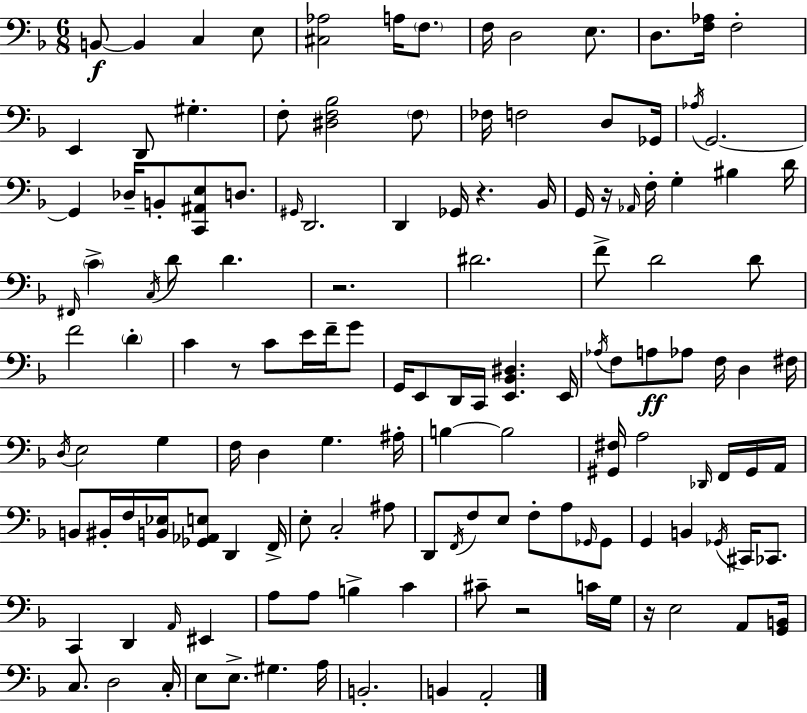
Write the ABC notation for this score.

X:1
T:
M:6/8
L:1/8
K:F clef=bass
!f!=B,,- =B,,2 C,2 E, | [^C,_A,]4 =A,/2 F,3/2 | F,/2 D,4 E,3/2 | D,3/2 [F,_A,]/2 .F,4 |
E,,2 D,, .^G,3 | .F, [^D,F,B,]4 F, | _F,/2 =F,4 D, _G,,/2 | {/_A,/2} G,,6- |
G,,2 !tenuto!_D,/2 .=B,, [C,,^A,,E,] =D,3/2 | {^G,,/2} D,,6 | D,,2 _G,,/2 z3 B,,/2 | G,,/2 z/2 {_A,,/2} .F,/2 .G,2 ^B,2 D/2 |
{^F,,/2} !accent!C2 {/C,/2} D D3 | z6 | ^D6 | !accent!F D4 D |
F4 .D2 | C2 z C E/2 !tenuto!F/2 G | G,,/2 E,, D,,/2 C,,/2 [E,,B,,^D,]3 E,,/2 | {/_A,/2} F, !ff!=A, _A, F,/2 D,2 ^F,/2 |
{/D,/2} E,4 G,2 | F,/2 D,2 G,3 .^A,/2 | =B,2- =B,4 | [^G,,^F,]/2 A,4 {_D,,/2} =F,,/2 ^G,,/2 A,,/2 |
=B,, .^B,,/2 F,/2 [=B,,_E,]/2 [_G,,_A,,=E,] D,,2 !accent!F,,/2 | .E, .C,4 ^A, | D,, {/F,,/2} F, E, .F, A, {_G,,/2} _G,, | G,,2 =B,,2 {/_G,,/2} ^C,,/2 _C,,3/2 |
C,,2 D,,2 {A,,/2} ^E,,2 | A, A, !accent!=B,2 C2 | !tenuto!^C z4 =C/2 G,/2 | z/2 E,4 A,, [G,,=B,,]/2 |
C,3/2 D,4 .C,/2 | E, !accent!E,3/2 ^G,3 A,/2 | .=B,,6 | =B,,2 .A,,4 |]